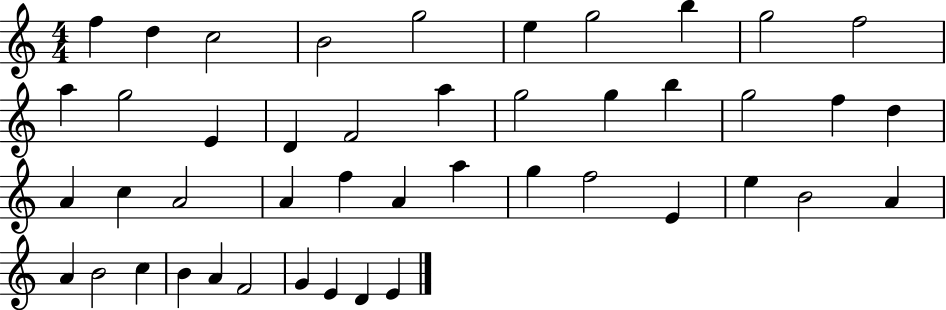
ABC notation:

X:1
T:
M:4/4
L:1/8
K:C
f2 d2 c4 | B4 g4 | e2 g4 b2 | g4 f4 |
a2 g4 E2 | D2 F4 a2 | g4 g2 b2 | g4 f2 d2 |
A2 c2 A4 | A2 f2 A2 a2 | g2 f4 E2 | e2 B4 A2 |
A2 B4 c2 | B2 A2 F4 | G2 E2 D2 E2 |]